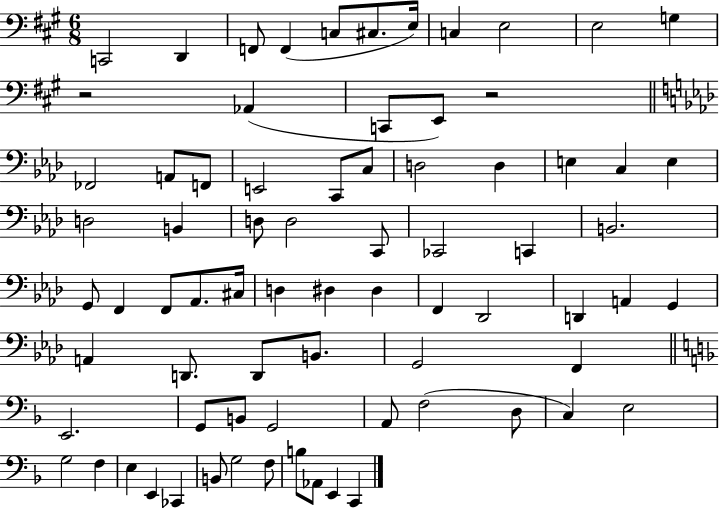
X:1
T:
M:6/8
L:1/8
K:A clef=bass
=C,,4 D,,2 | =F,, (=F,,2 =C, ^C,3/2 E,/2) | =C,2 E,4 | E,4 =G,2 |
z4 (_A,,2 | =C,, E,,) z4 ||
K:Fm clef=bass
_F,,4 =A,, =F,, | =E,,4 C,, C, | =D,4 =D,2 | =E,2 C,2 =E,2 |
=D,4 =B,,2 | =D, =D,4 C,, | _C,,4 =C,,2 | =B,,6 |
G,, F,,2 F,, A,,3/2 ^C,/2 | =D,2 ^D,2 ^D,2 | F,,2 D,,4 | =D,,2 =A,,2 G,,2 |
=A,,2 =D,,3/2 =D,, =B,,3/2 | G,,4 F,,2 ||
K:Dm clef=bass
E,,6 | G,, =B,, G,,4 | A,, (F,4 D, | C,2) E,4 |
G,4 F,2 | E,2 E,,2 _C,,2 | =B,, G,4 F, | =B, _A,, E,,2 C,,2 |]